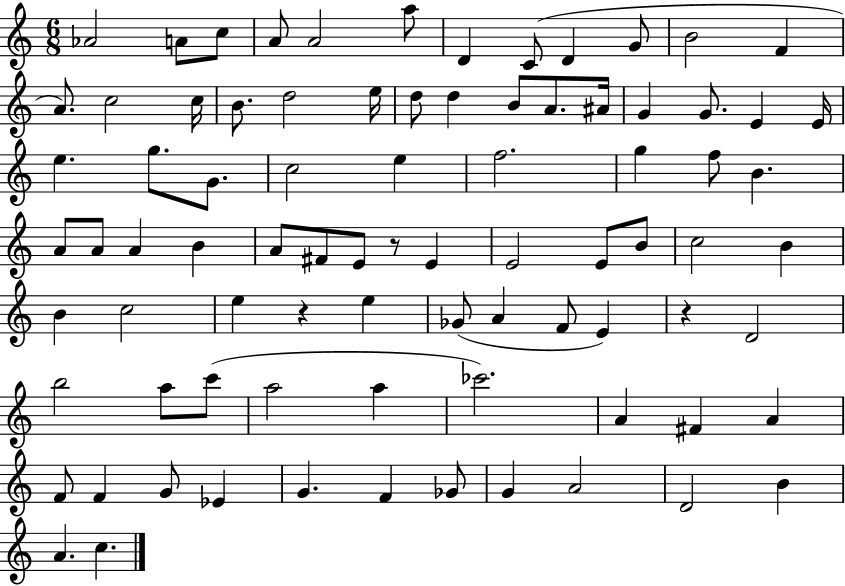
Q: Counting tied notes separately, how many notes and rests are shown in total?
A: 83